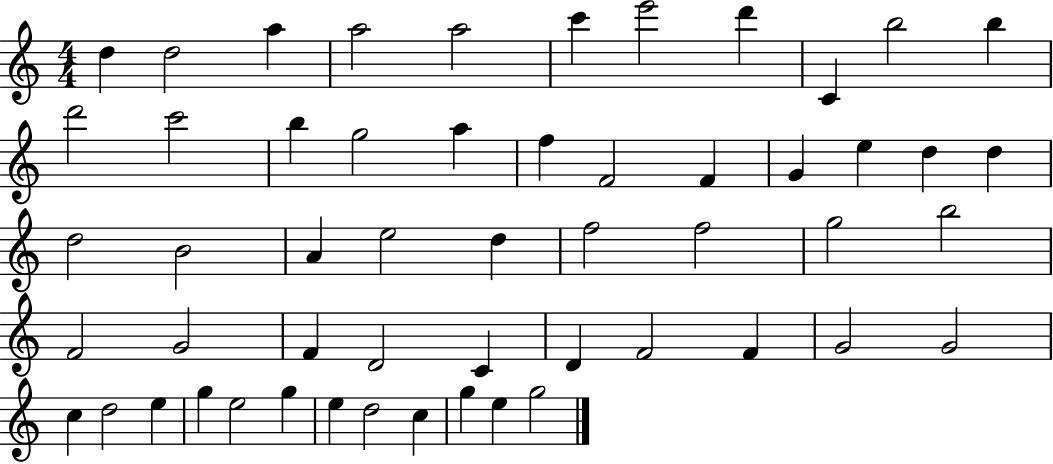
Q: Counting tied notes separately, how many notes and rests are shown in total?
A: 54